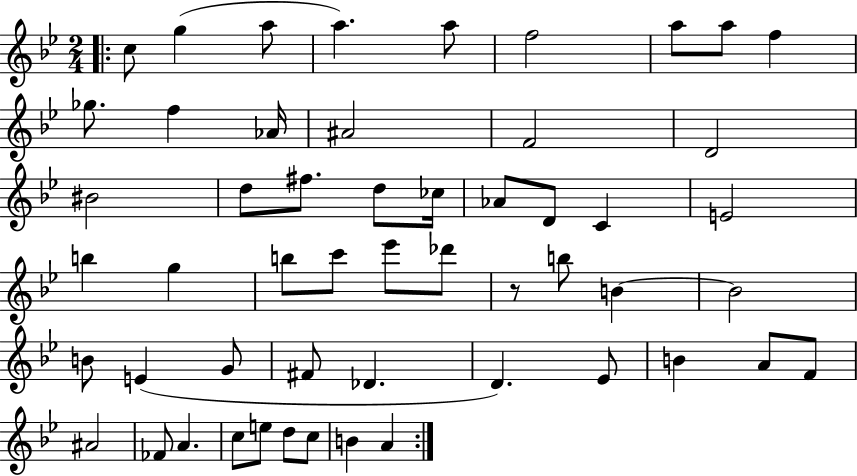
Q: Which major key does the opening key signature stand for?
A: Bb major